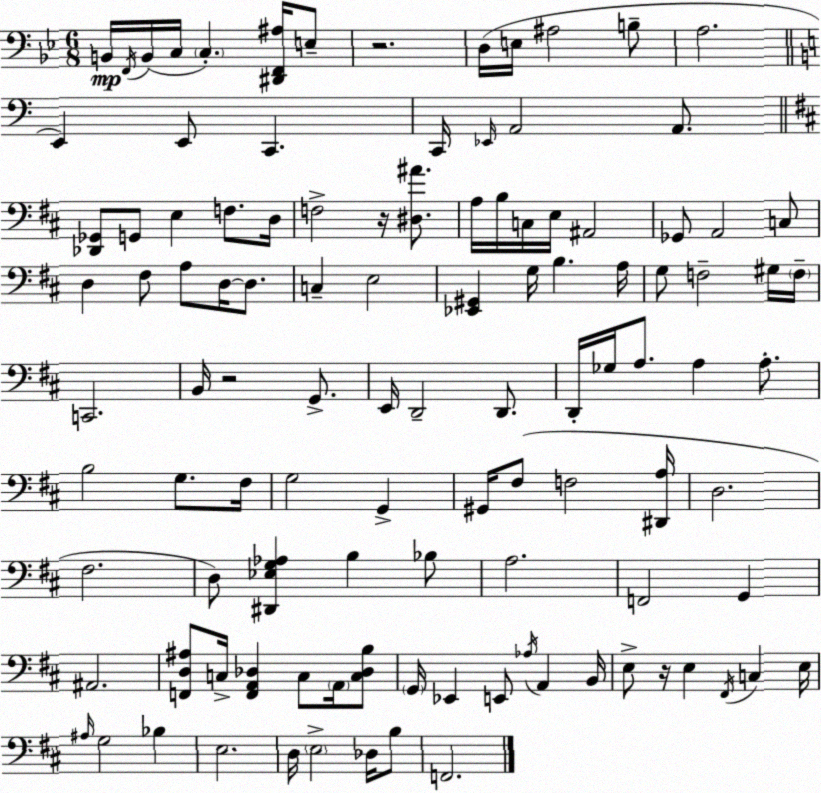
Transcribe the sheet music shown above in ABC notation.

X:1
T:
M:6/8
L:1/8
K:Bb clef=bass
!mp!=B,,/2 {/F,,/2} (=B,,/2 C,/2 .C,3) [^D,,F,,^A,]/2 !tenuto!=E, | z6 | (D,/2 =E,/2 ^A,4 !tenuto!=B, | A,6 ||
K:Am clef=bass
E,,2) E,, C,,3 | C,,/2 {_E,,/2} A,,4 A,,3/2 ||
K:Bm clef=bass
[_D,,_G,,] =G,, E,2 =F,3/2 =D,/2 | !accent!=F,4 z/2 [^D,^A]3/2 | A,/2 B,/2 =C,/2 E,/2 ^A,,4 | _G,, A,,4 =C, |
D,2 F, A, D,/2- D,3/2 | !tenuto!=C,2 E,4 | [_E,,^G,,]2 =G,/2 B,3 A,/2 | G, !tenuto!=F,4 ^G,/2 !tenuto!=F,/2 |
=C,,6 | B,,/2 z4 !accent!G,,3/2 | E,,/2 !tenuto!D,,4 D,,3/2 | .D,,/2 _G,/2 A,3/2 A,2 .A,3/2 |
B,4 G,3/2 F,/2 | G,4 !accent!G,,2 | ^G,,/2 (F, =F,4 [^D,,A,]/2 | D,6 |
F,6 | D,) [^D,,_E,G,_A,]2 B,2 _B, | A,6 | =F,,4 G,,2 |
^A,,6 | [=F,,D,^A,] !accent!=C,/2 [=F,,=A,,_D,]2 =C, =A,,/2 [=C,_D,B,] | G,,/2 _E,,2 =E,, {/_A,/2} =A,,2 B,,/2 | !accent!E, z/2 E,2 {/F,,/2} =C,2 E,/2 |
{^A,/2} G,4 _B,2 | E,6 | D,/2 !accent!E,4 _D,/2 B, | =F,,6 |]